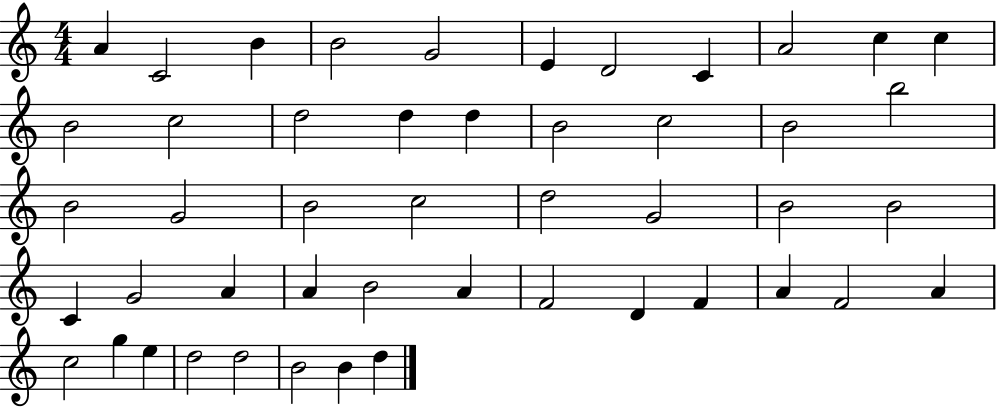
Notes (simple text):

A4/q C4/h B4/q B4/h G4/h E4/q D4/h C4/q A4/h C5/q C5/q B4/h C5/h D5/h D5/q D5/q B4/h C5/h B4/h B5/h B4/h G4/h B4/h C5/h D5/h G4/h B4/h B4/h C4/q G4/h A4/q A4/q B4/h A4/q F4/h D4/q F4/q A4/q F4/h A4/q C5/h G5/q E5/q D5/h D5/h B4/h B4/q D5/q